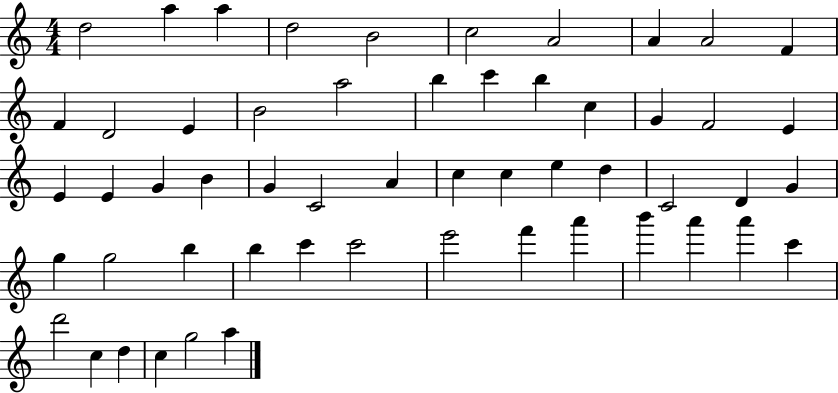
D5/h A5/q A5/q D5/h B4/h C5/h A4/h A4/q A4/h F4/q F4/q D4/h E4/q B4/h A5/h B5/q C6/q B5/q C5/q G4/q F4/h E4/q E4/q E4/q G4/q B4/q G4/q C4/h A4/q C5/q C5/q E5/q D5/q C4/h D4/q G4/q G5/q G5/h B5/q B5/q C6/q C6/h E6/h F6/q A6/q B6/q A6/q A6/q C6/q D6/h C5/q D5/q C5/q G5/h A5/q